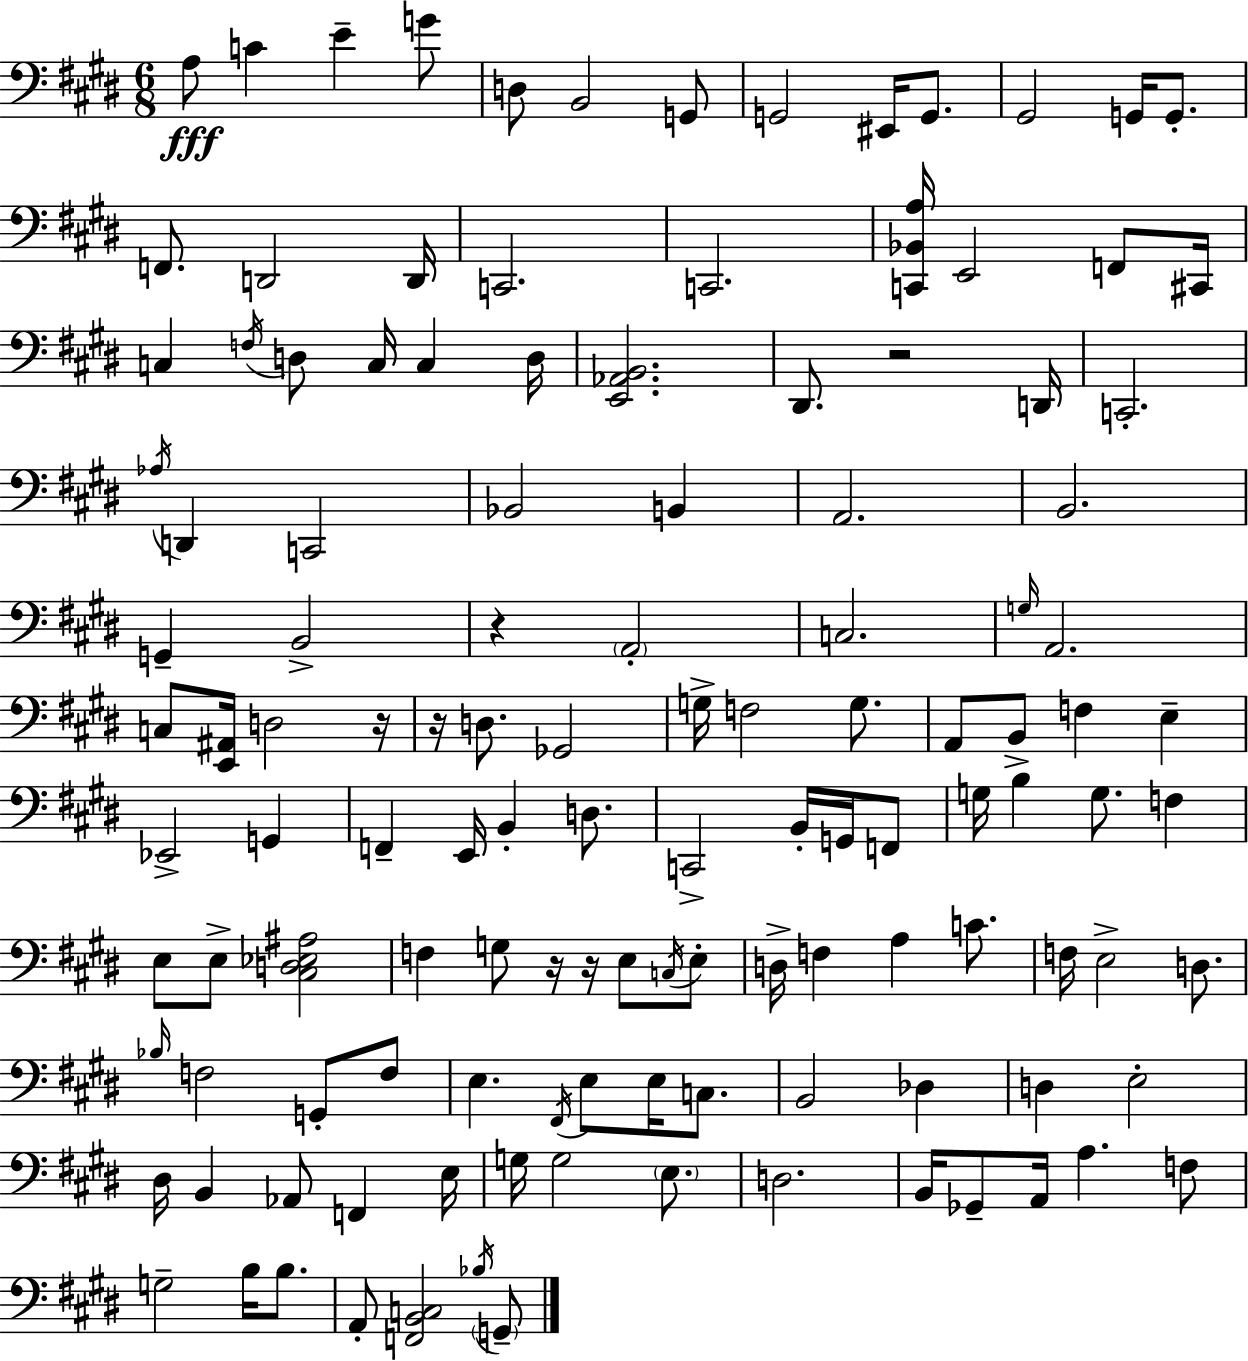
A3/e C4/q E4/q G4/e D3/e B2/h G2/e G2/h E#2/s G2/e. G#2/h G2/s G2/e. F2/e. D2/h D2/s C2/h. C2/h. [C2,Bb2,A3]/s E2/h F2/e C#2/s C3/q {F3/s} D3/e C3/s C3/q D3/s [E2,Ab2,B2]/h. D#2/e. R/h D2/s C2/h. {Ab3/s} D2/q C2/h Bb2/h B2/q A2/h. B2/h. G2/q B2/h R/q A2/h C3/h. {G3/s} A2/h. C3/e [E2,A#2]/s D3/h R/s R/s D3/e. Gb2/h G3/s F3/h G3/e. A2/e B2/e F3/q E3/q Eb2/h G2/q F2/q E2/s B2/q D3/e. C2/h B2/s G2/s F2/e G3/s B3/q G3/e. F3/q E3/e E3/e [C#3,D3,Eb3,A#3]/h F3/q G3/e R/s R/s E3/e {C3/s} E3/e D3/s F3/q A3/q C4/e. F3/s E3/h D3/e. {Bb3/s} F3/h G2/e F3/e E3/q. {F#2/s} E3/e E3/s C3/e. B2/h Db3/q D3/q E3/h D#3/s B2/q Ab2/e F2/q E3/s G3/s G3/h E3/e. D3/h. B2/s Gb2/e A2/s A3/q. F3/e G3/h B3/s B3/e. A2/e [F2,B2,C3]/h {Bb3/s} G2/e